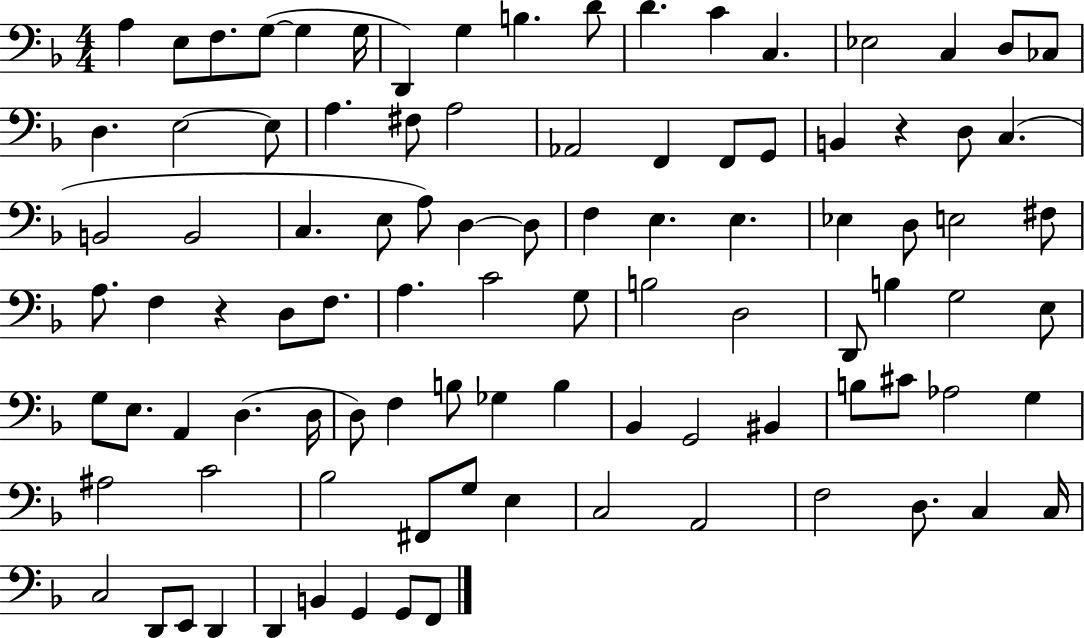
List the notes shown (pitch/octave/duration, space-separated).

A3/q E3/e F3/e. G3/e G3/q G3/s D2/q G3/q B3/q. D4/e D4/q. C4/q C3/q. Eb3/h C3/q D3/e Cb3/e D3/q. E3/h E3/e A3/q. F#3/e A3/h Ab2/h F2/q F2/e G2/e B2/q R/q D3/e C3/q. B2/h B2/h C3/q. E3/e A3/e D3/q D3/e F3/q E3/q. E3/q. Eb3/q D3/e E3/h F#3/e A3/e. F3/q R/q D3/e F3/e. A3/q. C4/h G3/e B3/h D3/h D2/e B3/q G3/h E3/e G3/e E3/e. A2/q D3/q. D3/s D3/e F3/q B3/e Gb3/q B3/q Bb2/q G2/h B#2/q B3/e C#4/e Ab3/h G3/q A#3/h C4/h Bb3/h F#2/e G3/e E3/q C3/h A2/h F3/h D3/e. C3/q C3/s C3/h D2/e E2/e D2/q D2/q B2/q G2/q G2/e F2/e